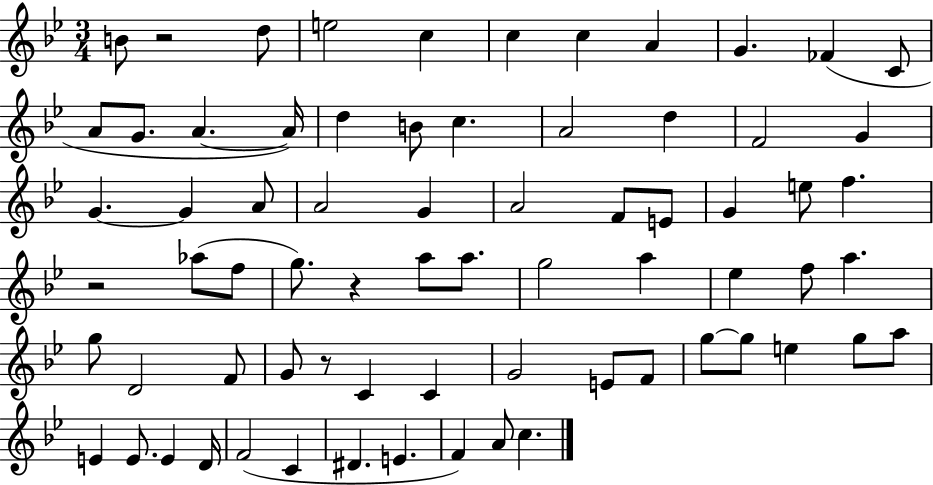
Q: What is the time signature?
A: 3/4